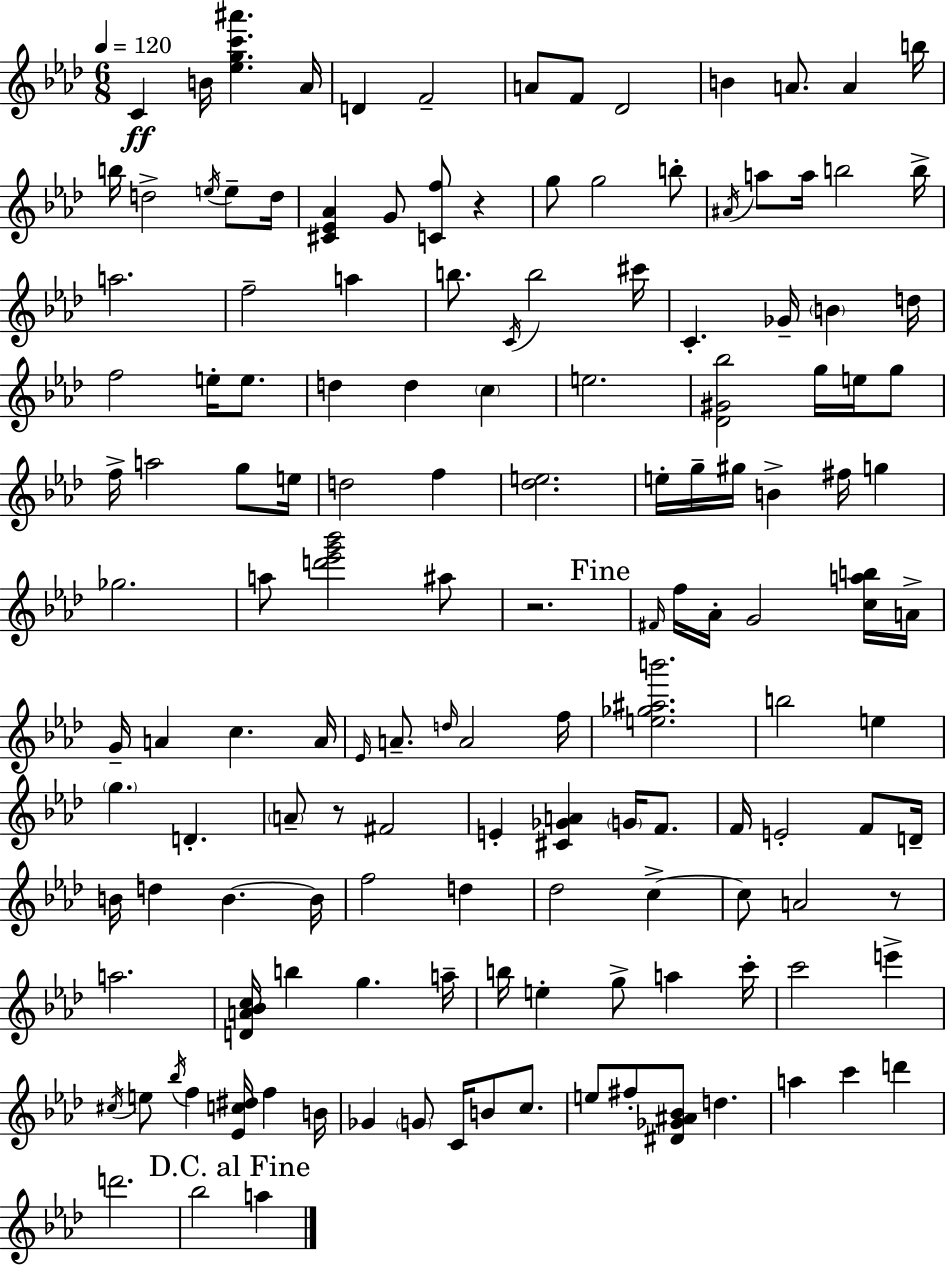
{
  \clef treble
  \numericTimeSignature
  \time 6/8
  \key aes \major
  \tempo 4 = 120
  c'4\ff b'16 <ees'' g'' c''' ais'''>4. aes'16 | d'4 f'2-- | a'8 f'8 des'2 | b'4 a'8. a'4 b''16 | \break b''16 d''2-> \acciaccatura { e''16 } e''8-- d''16 | <cis' ees' aes'>4 g'8 <c' f''>8 r4 | g''8 g''2 b''8-. | \acciaccatura { ais'16 } a''8 a''16 b''2 b''16-> | \break a''2. | f''2-- a''4 | b''8. \acciaccatura { c'16 } b''2 cis'''16 | c'4.-. ges'16-- \parenthesize b'4 d''16 | \break f''2 e''16-. e''8. | d''4 d''4 \parenthesize c''4 | e''2. | <des' gis' bes''>2 g''16 e''16 g''8 | \break f''16-> a''2 g''8 e''16 | d''2 f''4 | <des'' e''>2. | e''16-. g''16-- gis''16 b'4-> fis''16 g''4 | \break ges''2. | a''8 <d''' ees''' g''' bes'''>2 ais''8 | r2. | \once \override Score.RehearsalMark.break-visibility = #begin-of-line-invisible \once \override Score.RehearsalMark.self-alignment-X = #RIGHT \mark "Fine" \grace { fis'16 } f''16 aes'16-. g'2 <c'' a'' b''>16 a'16-> | \break g'16-- a'4 c''4. a'16 | \grace { ees'16 } a'8.-- \grace { d''16 } a'2 f''16 | <e'' ges'' ais'' b'''>2. | b''2 e''4 | \break \parenthesize g''4. d'4.-. | \parenthesize a'8-- r8 fis'2 | e'4-. <cis' ges' a'>4 \parenthesize g'16 f'8. | f'16 e'2-. f'8 d'16-- | \break b'16 d''4 b'4.~ b'16 | f''2 d''4 | des''2 c''4->~ | c''8 a'2 r8 | \break a''2. | <d' a' bes' c''>16 b''4 g''4. a''16-- | b''16 e''4-. g''8-> a''4 c'''16-. | c'''2 e'''4-> | \break \acciaccatura { cis''16 } e''8 \acciaccatura { bes''16 } f''4 <ees' c'' dis''>16 f''4 b'16 | ges'4 \parenthesize g'8 c'16 b'8 c''8. | e''8 fis''8-. <dis' ges' ais' bes'>8 d''4. | a''4 c'''4 d'''4 | \break d'''2. | bes''2 a''4 | \once \override Score.RehearsalMark.break-visibility = #begin-of-line-invisible \once \override Score.RehearsalMark.self-alignment-X = #RIGHT \mark "D.C. al Fine" \bar "|."
}